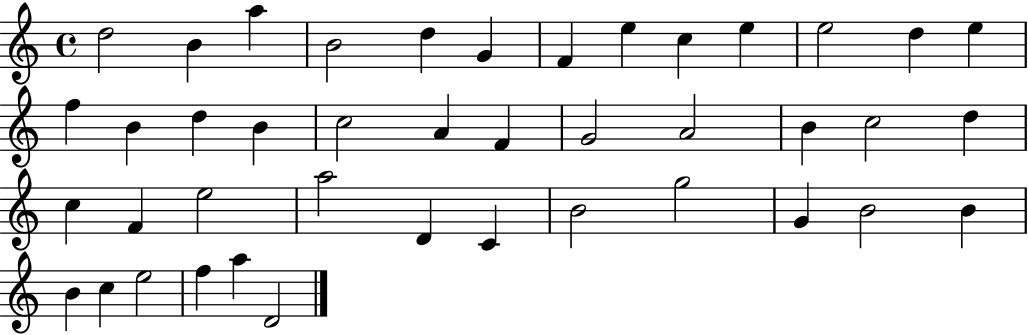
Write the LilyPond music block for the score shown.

{
  \clef treble
  \time 4/4
  \defaultTimeSignature
  \key c \major
  d''2 b'4 a''4 | b'2 d''4 g'4 | f'4 e''4 c''4 e''4 | e''2 d''4 e''4 | \break f''4 b'4 d''4 b'4 | c''2 a'4 f'4 | g'2 a'2 | b'4 c''2 d''4 | \break c''4 f'4 e''2 | a''2 d'4 c'4 | b'2 g''2 | g'4 b'2 b'4 | \break b'4 c''4 e''2 | f''4 a''4 d'2 | \bar "|."
}